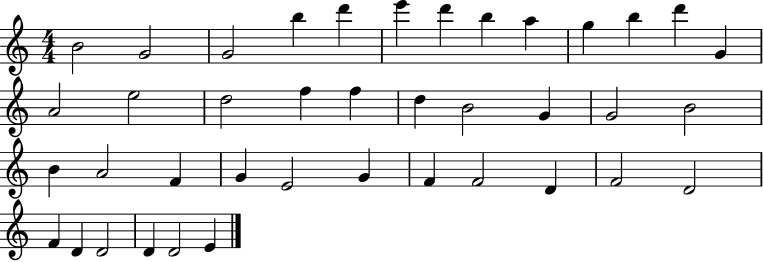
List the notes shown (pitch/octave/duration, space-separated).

B4/h G4/h G4/h B5/q D6/q E6/q D6/q B5/q A5/q G5/q B5/q D6/q G4/q A4/h E5/h D5/h F5/q F5/q D5/q B4/h G4/q G4/h B4/h B4/q A4/h F4/q G4/q E4/h G4/q F4/q F4/h D4/q F4/h D4/h F4/q D4/q D4/h D4/q D4/h E4/q